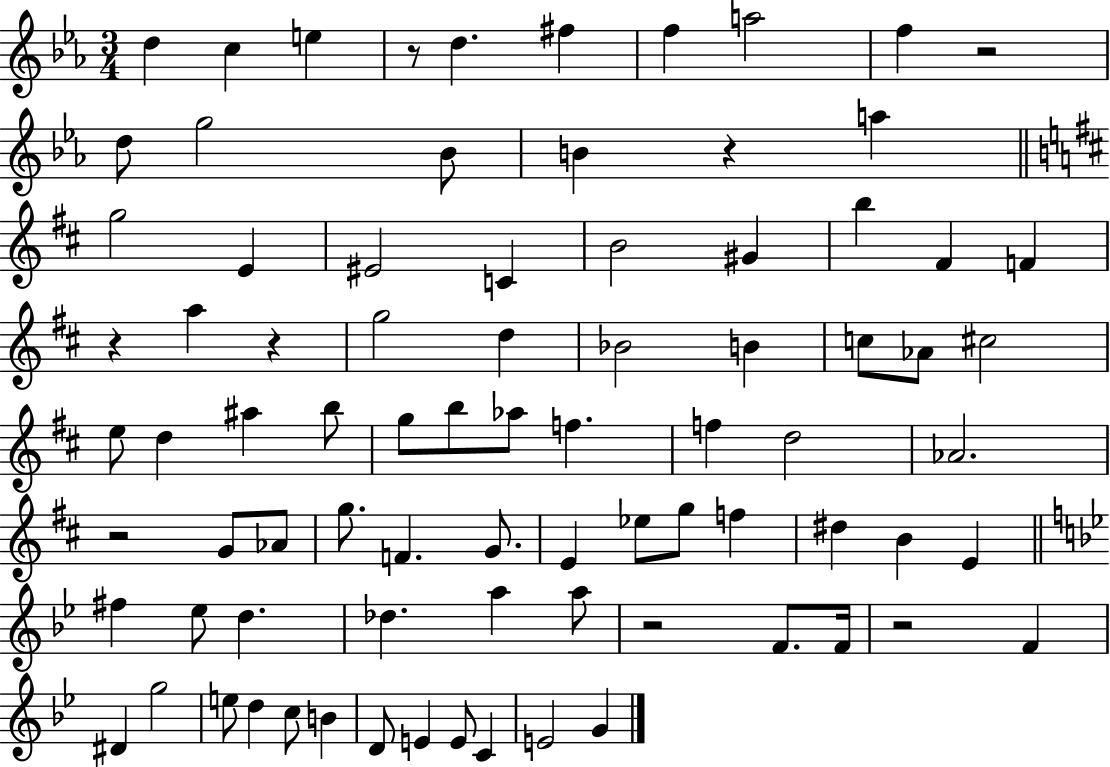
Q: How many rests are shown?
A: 8